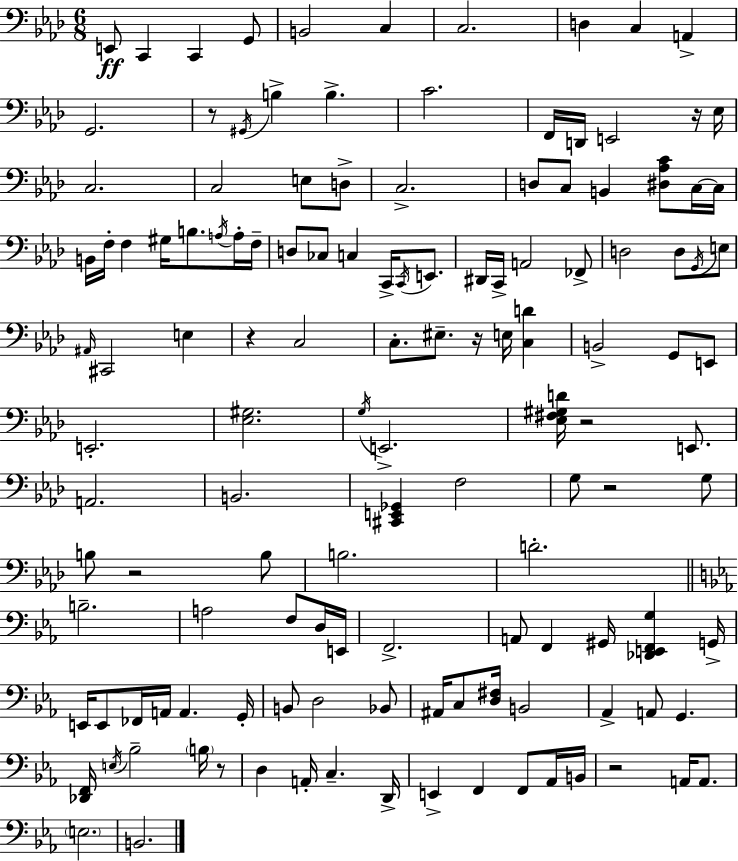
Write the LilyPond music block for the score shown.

{
  \clef bass
  \numericTimeSignature
  \time 6/8
  \key f \minor
  e,8\ff c,4 c,4 g,8 | b,2 c4 | c2. | d4 c4 a,4-> | \break g,2. | r8 \acciaccatura { gis,16 } b4-> b4.-> | c'2. | f,16 d,16 e,2 r16 ees16 | \break c2. | c2 e8 d8-> | c2.-> | d8 c8 b,4 <dis aes c'>8 c16~ c16 | \break b,16 f16-. f4 gis16 b8. \acciaccatura { a16 } a16-. f16-- | d8 ces8 c4 c,16-> \acciaccatura { c,16 } e,8. | dis,16 c,16-> a,2 fes,8-> | d2 d8 \acciaccatura { g,16 } e8 | \break \grace { ais,16 } cis,2 e4 | r4 c2 | c8.-. eis8.-- r16 e16 <c d'>4 | b,2-> g,8 e,8 | \break e,2.-. | <ees gis>2. | \acciaccatura { g16 } e,2.-> | <ees fis gis d'>16 r2 e,8. | \break a,2. | b,2. | <cis, e, ges,>4 f2 | g8 r2 g8 | \break b8 r2 b8 | b2. | d'2.-. | \bar "||" \break \key c \minor b2.-- | a2 f8 d16 e,16 | f,2.-> | a,8 f,4 gis,16 <des, e, f, g>4 g,16-> | \break e,16 e,8 fes,16 a,16 a,4. g,16-. | b,8 d2 bes,8 | ais,16 c8 <d fis>16 b,2 | aes,4-> a,8 g,4. | \break <des, f,>16 \acciaccatura { e16 } bes2-- \parenthesize b16 r8 | d4 a,16-. c4.-- d,16-> | e,4-> f,4 f,8 aes,16 b,16 | r2 a,16 a,8. | \break \parenthesize e2. | b,2. | \bar "|."
}